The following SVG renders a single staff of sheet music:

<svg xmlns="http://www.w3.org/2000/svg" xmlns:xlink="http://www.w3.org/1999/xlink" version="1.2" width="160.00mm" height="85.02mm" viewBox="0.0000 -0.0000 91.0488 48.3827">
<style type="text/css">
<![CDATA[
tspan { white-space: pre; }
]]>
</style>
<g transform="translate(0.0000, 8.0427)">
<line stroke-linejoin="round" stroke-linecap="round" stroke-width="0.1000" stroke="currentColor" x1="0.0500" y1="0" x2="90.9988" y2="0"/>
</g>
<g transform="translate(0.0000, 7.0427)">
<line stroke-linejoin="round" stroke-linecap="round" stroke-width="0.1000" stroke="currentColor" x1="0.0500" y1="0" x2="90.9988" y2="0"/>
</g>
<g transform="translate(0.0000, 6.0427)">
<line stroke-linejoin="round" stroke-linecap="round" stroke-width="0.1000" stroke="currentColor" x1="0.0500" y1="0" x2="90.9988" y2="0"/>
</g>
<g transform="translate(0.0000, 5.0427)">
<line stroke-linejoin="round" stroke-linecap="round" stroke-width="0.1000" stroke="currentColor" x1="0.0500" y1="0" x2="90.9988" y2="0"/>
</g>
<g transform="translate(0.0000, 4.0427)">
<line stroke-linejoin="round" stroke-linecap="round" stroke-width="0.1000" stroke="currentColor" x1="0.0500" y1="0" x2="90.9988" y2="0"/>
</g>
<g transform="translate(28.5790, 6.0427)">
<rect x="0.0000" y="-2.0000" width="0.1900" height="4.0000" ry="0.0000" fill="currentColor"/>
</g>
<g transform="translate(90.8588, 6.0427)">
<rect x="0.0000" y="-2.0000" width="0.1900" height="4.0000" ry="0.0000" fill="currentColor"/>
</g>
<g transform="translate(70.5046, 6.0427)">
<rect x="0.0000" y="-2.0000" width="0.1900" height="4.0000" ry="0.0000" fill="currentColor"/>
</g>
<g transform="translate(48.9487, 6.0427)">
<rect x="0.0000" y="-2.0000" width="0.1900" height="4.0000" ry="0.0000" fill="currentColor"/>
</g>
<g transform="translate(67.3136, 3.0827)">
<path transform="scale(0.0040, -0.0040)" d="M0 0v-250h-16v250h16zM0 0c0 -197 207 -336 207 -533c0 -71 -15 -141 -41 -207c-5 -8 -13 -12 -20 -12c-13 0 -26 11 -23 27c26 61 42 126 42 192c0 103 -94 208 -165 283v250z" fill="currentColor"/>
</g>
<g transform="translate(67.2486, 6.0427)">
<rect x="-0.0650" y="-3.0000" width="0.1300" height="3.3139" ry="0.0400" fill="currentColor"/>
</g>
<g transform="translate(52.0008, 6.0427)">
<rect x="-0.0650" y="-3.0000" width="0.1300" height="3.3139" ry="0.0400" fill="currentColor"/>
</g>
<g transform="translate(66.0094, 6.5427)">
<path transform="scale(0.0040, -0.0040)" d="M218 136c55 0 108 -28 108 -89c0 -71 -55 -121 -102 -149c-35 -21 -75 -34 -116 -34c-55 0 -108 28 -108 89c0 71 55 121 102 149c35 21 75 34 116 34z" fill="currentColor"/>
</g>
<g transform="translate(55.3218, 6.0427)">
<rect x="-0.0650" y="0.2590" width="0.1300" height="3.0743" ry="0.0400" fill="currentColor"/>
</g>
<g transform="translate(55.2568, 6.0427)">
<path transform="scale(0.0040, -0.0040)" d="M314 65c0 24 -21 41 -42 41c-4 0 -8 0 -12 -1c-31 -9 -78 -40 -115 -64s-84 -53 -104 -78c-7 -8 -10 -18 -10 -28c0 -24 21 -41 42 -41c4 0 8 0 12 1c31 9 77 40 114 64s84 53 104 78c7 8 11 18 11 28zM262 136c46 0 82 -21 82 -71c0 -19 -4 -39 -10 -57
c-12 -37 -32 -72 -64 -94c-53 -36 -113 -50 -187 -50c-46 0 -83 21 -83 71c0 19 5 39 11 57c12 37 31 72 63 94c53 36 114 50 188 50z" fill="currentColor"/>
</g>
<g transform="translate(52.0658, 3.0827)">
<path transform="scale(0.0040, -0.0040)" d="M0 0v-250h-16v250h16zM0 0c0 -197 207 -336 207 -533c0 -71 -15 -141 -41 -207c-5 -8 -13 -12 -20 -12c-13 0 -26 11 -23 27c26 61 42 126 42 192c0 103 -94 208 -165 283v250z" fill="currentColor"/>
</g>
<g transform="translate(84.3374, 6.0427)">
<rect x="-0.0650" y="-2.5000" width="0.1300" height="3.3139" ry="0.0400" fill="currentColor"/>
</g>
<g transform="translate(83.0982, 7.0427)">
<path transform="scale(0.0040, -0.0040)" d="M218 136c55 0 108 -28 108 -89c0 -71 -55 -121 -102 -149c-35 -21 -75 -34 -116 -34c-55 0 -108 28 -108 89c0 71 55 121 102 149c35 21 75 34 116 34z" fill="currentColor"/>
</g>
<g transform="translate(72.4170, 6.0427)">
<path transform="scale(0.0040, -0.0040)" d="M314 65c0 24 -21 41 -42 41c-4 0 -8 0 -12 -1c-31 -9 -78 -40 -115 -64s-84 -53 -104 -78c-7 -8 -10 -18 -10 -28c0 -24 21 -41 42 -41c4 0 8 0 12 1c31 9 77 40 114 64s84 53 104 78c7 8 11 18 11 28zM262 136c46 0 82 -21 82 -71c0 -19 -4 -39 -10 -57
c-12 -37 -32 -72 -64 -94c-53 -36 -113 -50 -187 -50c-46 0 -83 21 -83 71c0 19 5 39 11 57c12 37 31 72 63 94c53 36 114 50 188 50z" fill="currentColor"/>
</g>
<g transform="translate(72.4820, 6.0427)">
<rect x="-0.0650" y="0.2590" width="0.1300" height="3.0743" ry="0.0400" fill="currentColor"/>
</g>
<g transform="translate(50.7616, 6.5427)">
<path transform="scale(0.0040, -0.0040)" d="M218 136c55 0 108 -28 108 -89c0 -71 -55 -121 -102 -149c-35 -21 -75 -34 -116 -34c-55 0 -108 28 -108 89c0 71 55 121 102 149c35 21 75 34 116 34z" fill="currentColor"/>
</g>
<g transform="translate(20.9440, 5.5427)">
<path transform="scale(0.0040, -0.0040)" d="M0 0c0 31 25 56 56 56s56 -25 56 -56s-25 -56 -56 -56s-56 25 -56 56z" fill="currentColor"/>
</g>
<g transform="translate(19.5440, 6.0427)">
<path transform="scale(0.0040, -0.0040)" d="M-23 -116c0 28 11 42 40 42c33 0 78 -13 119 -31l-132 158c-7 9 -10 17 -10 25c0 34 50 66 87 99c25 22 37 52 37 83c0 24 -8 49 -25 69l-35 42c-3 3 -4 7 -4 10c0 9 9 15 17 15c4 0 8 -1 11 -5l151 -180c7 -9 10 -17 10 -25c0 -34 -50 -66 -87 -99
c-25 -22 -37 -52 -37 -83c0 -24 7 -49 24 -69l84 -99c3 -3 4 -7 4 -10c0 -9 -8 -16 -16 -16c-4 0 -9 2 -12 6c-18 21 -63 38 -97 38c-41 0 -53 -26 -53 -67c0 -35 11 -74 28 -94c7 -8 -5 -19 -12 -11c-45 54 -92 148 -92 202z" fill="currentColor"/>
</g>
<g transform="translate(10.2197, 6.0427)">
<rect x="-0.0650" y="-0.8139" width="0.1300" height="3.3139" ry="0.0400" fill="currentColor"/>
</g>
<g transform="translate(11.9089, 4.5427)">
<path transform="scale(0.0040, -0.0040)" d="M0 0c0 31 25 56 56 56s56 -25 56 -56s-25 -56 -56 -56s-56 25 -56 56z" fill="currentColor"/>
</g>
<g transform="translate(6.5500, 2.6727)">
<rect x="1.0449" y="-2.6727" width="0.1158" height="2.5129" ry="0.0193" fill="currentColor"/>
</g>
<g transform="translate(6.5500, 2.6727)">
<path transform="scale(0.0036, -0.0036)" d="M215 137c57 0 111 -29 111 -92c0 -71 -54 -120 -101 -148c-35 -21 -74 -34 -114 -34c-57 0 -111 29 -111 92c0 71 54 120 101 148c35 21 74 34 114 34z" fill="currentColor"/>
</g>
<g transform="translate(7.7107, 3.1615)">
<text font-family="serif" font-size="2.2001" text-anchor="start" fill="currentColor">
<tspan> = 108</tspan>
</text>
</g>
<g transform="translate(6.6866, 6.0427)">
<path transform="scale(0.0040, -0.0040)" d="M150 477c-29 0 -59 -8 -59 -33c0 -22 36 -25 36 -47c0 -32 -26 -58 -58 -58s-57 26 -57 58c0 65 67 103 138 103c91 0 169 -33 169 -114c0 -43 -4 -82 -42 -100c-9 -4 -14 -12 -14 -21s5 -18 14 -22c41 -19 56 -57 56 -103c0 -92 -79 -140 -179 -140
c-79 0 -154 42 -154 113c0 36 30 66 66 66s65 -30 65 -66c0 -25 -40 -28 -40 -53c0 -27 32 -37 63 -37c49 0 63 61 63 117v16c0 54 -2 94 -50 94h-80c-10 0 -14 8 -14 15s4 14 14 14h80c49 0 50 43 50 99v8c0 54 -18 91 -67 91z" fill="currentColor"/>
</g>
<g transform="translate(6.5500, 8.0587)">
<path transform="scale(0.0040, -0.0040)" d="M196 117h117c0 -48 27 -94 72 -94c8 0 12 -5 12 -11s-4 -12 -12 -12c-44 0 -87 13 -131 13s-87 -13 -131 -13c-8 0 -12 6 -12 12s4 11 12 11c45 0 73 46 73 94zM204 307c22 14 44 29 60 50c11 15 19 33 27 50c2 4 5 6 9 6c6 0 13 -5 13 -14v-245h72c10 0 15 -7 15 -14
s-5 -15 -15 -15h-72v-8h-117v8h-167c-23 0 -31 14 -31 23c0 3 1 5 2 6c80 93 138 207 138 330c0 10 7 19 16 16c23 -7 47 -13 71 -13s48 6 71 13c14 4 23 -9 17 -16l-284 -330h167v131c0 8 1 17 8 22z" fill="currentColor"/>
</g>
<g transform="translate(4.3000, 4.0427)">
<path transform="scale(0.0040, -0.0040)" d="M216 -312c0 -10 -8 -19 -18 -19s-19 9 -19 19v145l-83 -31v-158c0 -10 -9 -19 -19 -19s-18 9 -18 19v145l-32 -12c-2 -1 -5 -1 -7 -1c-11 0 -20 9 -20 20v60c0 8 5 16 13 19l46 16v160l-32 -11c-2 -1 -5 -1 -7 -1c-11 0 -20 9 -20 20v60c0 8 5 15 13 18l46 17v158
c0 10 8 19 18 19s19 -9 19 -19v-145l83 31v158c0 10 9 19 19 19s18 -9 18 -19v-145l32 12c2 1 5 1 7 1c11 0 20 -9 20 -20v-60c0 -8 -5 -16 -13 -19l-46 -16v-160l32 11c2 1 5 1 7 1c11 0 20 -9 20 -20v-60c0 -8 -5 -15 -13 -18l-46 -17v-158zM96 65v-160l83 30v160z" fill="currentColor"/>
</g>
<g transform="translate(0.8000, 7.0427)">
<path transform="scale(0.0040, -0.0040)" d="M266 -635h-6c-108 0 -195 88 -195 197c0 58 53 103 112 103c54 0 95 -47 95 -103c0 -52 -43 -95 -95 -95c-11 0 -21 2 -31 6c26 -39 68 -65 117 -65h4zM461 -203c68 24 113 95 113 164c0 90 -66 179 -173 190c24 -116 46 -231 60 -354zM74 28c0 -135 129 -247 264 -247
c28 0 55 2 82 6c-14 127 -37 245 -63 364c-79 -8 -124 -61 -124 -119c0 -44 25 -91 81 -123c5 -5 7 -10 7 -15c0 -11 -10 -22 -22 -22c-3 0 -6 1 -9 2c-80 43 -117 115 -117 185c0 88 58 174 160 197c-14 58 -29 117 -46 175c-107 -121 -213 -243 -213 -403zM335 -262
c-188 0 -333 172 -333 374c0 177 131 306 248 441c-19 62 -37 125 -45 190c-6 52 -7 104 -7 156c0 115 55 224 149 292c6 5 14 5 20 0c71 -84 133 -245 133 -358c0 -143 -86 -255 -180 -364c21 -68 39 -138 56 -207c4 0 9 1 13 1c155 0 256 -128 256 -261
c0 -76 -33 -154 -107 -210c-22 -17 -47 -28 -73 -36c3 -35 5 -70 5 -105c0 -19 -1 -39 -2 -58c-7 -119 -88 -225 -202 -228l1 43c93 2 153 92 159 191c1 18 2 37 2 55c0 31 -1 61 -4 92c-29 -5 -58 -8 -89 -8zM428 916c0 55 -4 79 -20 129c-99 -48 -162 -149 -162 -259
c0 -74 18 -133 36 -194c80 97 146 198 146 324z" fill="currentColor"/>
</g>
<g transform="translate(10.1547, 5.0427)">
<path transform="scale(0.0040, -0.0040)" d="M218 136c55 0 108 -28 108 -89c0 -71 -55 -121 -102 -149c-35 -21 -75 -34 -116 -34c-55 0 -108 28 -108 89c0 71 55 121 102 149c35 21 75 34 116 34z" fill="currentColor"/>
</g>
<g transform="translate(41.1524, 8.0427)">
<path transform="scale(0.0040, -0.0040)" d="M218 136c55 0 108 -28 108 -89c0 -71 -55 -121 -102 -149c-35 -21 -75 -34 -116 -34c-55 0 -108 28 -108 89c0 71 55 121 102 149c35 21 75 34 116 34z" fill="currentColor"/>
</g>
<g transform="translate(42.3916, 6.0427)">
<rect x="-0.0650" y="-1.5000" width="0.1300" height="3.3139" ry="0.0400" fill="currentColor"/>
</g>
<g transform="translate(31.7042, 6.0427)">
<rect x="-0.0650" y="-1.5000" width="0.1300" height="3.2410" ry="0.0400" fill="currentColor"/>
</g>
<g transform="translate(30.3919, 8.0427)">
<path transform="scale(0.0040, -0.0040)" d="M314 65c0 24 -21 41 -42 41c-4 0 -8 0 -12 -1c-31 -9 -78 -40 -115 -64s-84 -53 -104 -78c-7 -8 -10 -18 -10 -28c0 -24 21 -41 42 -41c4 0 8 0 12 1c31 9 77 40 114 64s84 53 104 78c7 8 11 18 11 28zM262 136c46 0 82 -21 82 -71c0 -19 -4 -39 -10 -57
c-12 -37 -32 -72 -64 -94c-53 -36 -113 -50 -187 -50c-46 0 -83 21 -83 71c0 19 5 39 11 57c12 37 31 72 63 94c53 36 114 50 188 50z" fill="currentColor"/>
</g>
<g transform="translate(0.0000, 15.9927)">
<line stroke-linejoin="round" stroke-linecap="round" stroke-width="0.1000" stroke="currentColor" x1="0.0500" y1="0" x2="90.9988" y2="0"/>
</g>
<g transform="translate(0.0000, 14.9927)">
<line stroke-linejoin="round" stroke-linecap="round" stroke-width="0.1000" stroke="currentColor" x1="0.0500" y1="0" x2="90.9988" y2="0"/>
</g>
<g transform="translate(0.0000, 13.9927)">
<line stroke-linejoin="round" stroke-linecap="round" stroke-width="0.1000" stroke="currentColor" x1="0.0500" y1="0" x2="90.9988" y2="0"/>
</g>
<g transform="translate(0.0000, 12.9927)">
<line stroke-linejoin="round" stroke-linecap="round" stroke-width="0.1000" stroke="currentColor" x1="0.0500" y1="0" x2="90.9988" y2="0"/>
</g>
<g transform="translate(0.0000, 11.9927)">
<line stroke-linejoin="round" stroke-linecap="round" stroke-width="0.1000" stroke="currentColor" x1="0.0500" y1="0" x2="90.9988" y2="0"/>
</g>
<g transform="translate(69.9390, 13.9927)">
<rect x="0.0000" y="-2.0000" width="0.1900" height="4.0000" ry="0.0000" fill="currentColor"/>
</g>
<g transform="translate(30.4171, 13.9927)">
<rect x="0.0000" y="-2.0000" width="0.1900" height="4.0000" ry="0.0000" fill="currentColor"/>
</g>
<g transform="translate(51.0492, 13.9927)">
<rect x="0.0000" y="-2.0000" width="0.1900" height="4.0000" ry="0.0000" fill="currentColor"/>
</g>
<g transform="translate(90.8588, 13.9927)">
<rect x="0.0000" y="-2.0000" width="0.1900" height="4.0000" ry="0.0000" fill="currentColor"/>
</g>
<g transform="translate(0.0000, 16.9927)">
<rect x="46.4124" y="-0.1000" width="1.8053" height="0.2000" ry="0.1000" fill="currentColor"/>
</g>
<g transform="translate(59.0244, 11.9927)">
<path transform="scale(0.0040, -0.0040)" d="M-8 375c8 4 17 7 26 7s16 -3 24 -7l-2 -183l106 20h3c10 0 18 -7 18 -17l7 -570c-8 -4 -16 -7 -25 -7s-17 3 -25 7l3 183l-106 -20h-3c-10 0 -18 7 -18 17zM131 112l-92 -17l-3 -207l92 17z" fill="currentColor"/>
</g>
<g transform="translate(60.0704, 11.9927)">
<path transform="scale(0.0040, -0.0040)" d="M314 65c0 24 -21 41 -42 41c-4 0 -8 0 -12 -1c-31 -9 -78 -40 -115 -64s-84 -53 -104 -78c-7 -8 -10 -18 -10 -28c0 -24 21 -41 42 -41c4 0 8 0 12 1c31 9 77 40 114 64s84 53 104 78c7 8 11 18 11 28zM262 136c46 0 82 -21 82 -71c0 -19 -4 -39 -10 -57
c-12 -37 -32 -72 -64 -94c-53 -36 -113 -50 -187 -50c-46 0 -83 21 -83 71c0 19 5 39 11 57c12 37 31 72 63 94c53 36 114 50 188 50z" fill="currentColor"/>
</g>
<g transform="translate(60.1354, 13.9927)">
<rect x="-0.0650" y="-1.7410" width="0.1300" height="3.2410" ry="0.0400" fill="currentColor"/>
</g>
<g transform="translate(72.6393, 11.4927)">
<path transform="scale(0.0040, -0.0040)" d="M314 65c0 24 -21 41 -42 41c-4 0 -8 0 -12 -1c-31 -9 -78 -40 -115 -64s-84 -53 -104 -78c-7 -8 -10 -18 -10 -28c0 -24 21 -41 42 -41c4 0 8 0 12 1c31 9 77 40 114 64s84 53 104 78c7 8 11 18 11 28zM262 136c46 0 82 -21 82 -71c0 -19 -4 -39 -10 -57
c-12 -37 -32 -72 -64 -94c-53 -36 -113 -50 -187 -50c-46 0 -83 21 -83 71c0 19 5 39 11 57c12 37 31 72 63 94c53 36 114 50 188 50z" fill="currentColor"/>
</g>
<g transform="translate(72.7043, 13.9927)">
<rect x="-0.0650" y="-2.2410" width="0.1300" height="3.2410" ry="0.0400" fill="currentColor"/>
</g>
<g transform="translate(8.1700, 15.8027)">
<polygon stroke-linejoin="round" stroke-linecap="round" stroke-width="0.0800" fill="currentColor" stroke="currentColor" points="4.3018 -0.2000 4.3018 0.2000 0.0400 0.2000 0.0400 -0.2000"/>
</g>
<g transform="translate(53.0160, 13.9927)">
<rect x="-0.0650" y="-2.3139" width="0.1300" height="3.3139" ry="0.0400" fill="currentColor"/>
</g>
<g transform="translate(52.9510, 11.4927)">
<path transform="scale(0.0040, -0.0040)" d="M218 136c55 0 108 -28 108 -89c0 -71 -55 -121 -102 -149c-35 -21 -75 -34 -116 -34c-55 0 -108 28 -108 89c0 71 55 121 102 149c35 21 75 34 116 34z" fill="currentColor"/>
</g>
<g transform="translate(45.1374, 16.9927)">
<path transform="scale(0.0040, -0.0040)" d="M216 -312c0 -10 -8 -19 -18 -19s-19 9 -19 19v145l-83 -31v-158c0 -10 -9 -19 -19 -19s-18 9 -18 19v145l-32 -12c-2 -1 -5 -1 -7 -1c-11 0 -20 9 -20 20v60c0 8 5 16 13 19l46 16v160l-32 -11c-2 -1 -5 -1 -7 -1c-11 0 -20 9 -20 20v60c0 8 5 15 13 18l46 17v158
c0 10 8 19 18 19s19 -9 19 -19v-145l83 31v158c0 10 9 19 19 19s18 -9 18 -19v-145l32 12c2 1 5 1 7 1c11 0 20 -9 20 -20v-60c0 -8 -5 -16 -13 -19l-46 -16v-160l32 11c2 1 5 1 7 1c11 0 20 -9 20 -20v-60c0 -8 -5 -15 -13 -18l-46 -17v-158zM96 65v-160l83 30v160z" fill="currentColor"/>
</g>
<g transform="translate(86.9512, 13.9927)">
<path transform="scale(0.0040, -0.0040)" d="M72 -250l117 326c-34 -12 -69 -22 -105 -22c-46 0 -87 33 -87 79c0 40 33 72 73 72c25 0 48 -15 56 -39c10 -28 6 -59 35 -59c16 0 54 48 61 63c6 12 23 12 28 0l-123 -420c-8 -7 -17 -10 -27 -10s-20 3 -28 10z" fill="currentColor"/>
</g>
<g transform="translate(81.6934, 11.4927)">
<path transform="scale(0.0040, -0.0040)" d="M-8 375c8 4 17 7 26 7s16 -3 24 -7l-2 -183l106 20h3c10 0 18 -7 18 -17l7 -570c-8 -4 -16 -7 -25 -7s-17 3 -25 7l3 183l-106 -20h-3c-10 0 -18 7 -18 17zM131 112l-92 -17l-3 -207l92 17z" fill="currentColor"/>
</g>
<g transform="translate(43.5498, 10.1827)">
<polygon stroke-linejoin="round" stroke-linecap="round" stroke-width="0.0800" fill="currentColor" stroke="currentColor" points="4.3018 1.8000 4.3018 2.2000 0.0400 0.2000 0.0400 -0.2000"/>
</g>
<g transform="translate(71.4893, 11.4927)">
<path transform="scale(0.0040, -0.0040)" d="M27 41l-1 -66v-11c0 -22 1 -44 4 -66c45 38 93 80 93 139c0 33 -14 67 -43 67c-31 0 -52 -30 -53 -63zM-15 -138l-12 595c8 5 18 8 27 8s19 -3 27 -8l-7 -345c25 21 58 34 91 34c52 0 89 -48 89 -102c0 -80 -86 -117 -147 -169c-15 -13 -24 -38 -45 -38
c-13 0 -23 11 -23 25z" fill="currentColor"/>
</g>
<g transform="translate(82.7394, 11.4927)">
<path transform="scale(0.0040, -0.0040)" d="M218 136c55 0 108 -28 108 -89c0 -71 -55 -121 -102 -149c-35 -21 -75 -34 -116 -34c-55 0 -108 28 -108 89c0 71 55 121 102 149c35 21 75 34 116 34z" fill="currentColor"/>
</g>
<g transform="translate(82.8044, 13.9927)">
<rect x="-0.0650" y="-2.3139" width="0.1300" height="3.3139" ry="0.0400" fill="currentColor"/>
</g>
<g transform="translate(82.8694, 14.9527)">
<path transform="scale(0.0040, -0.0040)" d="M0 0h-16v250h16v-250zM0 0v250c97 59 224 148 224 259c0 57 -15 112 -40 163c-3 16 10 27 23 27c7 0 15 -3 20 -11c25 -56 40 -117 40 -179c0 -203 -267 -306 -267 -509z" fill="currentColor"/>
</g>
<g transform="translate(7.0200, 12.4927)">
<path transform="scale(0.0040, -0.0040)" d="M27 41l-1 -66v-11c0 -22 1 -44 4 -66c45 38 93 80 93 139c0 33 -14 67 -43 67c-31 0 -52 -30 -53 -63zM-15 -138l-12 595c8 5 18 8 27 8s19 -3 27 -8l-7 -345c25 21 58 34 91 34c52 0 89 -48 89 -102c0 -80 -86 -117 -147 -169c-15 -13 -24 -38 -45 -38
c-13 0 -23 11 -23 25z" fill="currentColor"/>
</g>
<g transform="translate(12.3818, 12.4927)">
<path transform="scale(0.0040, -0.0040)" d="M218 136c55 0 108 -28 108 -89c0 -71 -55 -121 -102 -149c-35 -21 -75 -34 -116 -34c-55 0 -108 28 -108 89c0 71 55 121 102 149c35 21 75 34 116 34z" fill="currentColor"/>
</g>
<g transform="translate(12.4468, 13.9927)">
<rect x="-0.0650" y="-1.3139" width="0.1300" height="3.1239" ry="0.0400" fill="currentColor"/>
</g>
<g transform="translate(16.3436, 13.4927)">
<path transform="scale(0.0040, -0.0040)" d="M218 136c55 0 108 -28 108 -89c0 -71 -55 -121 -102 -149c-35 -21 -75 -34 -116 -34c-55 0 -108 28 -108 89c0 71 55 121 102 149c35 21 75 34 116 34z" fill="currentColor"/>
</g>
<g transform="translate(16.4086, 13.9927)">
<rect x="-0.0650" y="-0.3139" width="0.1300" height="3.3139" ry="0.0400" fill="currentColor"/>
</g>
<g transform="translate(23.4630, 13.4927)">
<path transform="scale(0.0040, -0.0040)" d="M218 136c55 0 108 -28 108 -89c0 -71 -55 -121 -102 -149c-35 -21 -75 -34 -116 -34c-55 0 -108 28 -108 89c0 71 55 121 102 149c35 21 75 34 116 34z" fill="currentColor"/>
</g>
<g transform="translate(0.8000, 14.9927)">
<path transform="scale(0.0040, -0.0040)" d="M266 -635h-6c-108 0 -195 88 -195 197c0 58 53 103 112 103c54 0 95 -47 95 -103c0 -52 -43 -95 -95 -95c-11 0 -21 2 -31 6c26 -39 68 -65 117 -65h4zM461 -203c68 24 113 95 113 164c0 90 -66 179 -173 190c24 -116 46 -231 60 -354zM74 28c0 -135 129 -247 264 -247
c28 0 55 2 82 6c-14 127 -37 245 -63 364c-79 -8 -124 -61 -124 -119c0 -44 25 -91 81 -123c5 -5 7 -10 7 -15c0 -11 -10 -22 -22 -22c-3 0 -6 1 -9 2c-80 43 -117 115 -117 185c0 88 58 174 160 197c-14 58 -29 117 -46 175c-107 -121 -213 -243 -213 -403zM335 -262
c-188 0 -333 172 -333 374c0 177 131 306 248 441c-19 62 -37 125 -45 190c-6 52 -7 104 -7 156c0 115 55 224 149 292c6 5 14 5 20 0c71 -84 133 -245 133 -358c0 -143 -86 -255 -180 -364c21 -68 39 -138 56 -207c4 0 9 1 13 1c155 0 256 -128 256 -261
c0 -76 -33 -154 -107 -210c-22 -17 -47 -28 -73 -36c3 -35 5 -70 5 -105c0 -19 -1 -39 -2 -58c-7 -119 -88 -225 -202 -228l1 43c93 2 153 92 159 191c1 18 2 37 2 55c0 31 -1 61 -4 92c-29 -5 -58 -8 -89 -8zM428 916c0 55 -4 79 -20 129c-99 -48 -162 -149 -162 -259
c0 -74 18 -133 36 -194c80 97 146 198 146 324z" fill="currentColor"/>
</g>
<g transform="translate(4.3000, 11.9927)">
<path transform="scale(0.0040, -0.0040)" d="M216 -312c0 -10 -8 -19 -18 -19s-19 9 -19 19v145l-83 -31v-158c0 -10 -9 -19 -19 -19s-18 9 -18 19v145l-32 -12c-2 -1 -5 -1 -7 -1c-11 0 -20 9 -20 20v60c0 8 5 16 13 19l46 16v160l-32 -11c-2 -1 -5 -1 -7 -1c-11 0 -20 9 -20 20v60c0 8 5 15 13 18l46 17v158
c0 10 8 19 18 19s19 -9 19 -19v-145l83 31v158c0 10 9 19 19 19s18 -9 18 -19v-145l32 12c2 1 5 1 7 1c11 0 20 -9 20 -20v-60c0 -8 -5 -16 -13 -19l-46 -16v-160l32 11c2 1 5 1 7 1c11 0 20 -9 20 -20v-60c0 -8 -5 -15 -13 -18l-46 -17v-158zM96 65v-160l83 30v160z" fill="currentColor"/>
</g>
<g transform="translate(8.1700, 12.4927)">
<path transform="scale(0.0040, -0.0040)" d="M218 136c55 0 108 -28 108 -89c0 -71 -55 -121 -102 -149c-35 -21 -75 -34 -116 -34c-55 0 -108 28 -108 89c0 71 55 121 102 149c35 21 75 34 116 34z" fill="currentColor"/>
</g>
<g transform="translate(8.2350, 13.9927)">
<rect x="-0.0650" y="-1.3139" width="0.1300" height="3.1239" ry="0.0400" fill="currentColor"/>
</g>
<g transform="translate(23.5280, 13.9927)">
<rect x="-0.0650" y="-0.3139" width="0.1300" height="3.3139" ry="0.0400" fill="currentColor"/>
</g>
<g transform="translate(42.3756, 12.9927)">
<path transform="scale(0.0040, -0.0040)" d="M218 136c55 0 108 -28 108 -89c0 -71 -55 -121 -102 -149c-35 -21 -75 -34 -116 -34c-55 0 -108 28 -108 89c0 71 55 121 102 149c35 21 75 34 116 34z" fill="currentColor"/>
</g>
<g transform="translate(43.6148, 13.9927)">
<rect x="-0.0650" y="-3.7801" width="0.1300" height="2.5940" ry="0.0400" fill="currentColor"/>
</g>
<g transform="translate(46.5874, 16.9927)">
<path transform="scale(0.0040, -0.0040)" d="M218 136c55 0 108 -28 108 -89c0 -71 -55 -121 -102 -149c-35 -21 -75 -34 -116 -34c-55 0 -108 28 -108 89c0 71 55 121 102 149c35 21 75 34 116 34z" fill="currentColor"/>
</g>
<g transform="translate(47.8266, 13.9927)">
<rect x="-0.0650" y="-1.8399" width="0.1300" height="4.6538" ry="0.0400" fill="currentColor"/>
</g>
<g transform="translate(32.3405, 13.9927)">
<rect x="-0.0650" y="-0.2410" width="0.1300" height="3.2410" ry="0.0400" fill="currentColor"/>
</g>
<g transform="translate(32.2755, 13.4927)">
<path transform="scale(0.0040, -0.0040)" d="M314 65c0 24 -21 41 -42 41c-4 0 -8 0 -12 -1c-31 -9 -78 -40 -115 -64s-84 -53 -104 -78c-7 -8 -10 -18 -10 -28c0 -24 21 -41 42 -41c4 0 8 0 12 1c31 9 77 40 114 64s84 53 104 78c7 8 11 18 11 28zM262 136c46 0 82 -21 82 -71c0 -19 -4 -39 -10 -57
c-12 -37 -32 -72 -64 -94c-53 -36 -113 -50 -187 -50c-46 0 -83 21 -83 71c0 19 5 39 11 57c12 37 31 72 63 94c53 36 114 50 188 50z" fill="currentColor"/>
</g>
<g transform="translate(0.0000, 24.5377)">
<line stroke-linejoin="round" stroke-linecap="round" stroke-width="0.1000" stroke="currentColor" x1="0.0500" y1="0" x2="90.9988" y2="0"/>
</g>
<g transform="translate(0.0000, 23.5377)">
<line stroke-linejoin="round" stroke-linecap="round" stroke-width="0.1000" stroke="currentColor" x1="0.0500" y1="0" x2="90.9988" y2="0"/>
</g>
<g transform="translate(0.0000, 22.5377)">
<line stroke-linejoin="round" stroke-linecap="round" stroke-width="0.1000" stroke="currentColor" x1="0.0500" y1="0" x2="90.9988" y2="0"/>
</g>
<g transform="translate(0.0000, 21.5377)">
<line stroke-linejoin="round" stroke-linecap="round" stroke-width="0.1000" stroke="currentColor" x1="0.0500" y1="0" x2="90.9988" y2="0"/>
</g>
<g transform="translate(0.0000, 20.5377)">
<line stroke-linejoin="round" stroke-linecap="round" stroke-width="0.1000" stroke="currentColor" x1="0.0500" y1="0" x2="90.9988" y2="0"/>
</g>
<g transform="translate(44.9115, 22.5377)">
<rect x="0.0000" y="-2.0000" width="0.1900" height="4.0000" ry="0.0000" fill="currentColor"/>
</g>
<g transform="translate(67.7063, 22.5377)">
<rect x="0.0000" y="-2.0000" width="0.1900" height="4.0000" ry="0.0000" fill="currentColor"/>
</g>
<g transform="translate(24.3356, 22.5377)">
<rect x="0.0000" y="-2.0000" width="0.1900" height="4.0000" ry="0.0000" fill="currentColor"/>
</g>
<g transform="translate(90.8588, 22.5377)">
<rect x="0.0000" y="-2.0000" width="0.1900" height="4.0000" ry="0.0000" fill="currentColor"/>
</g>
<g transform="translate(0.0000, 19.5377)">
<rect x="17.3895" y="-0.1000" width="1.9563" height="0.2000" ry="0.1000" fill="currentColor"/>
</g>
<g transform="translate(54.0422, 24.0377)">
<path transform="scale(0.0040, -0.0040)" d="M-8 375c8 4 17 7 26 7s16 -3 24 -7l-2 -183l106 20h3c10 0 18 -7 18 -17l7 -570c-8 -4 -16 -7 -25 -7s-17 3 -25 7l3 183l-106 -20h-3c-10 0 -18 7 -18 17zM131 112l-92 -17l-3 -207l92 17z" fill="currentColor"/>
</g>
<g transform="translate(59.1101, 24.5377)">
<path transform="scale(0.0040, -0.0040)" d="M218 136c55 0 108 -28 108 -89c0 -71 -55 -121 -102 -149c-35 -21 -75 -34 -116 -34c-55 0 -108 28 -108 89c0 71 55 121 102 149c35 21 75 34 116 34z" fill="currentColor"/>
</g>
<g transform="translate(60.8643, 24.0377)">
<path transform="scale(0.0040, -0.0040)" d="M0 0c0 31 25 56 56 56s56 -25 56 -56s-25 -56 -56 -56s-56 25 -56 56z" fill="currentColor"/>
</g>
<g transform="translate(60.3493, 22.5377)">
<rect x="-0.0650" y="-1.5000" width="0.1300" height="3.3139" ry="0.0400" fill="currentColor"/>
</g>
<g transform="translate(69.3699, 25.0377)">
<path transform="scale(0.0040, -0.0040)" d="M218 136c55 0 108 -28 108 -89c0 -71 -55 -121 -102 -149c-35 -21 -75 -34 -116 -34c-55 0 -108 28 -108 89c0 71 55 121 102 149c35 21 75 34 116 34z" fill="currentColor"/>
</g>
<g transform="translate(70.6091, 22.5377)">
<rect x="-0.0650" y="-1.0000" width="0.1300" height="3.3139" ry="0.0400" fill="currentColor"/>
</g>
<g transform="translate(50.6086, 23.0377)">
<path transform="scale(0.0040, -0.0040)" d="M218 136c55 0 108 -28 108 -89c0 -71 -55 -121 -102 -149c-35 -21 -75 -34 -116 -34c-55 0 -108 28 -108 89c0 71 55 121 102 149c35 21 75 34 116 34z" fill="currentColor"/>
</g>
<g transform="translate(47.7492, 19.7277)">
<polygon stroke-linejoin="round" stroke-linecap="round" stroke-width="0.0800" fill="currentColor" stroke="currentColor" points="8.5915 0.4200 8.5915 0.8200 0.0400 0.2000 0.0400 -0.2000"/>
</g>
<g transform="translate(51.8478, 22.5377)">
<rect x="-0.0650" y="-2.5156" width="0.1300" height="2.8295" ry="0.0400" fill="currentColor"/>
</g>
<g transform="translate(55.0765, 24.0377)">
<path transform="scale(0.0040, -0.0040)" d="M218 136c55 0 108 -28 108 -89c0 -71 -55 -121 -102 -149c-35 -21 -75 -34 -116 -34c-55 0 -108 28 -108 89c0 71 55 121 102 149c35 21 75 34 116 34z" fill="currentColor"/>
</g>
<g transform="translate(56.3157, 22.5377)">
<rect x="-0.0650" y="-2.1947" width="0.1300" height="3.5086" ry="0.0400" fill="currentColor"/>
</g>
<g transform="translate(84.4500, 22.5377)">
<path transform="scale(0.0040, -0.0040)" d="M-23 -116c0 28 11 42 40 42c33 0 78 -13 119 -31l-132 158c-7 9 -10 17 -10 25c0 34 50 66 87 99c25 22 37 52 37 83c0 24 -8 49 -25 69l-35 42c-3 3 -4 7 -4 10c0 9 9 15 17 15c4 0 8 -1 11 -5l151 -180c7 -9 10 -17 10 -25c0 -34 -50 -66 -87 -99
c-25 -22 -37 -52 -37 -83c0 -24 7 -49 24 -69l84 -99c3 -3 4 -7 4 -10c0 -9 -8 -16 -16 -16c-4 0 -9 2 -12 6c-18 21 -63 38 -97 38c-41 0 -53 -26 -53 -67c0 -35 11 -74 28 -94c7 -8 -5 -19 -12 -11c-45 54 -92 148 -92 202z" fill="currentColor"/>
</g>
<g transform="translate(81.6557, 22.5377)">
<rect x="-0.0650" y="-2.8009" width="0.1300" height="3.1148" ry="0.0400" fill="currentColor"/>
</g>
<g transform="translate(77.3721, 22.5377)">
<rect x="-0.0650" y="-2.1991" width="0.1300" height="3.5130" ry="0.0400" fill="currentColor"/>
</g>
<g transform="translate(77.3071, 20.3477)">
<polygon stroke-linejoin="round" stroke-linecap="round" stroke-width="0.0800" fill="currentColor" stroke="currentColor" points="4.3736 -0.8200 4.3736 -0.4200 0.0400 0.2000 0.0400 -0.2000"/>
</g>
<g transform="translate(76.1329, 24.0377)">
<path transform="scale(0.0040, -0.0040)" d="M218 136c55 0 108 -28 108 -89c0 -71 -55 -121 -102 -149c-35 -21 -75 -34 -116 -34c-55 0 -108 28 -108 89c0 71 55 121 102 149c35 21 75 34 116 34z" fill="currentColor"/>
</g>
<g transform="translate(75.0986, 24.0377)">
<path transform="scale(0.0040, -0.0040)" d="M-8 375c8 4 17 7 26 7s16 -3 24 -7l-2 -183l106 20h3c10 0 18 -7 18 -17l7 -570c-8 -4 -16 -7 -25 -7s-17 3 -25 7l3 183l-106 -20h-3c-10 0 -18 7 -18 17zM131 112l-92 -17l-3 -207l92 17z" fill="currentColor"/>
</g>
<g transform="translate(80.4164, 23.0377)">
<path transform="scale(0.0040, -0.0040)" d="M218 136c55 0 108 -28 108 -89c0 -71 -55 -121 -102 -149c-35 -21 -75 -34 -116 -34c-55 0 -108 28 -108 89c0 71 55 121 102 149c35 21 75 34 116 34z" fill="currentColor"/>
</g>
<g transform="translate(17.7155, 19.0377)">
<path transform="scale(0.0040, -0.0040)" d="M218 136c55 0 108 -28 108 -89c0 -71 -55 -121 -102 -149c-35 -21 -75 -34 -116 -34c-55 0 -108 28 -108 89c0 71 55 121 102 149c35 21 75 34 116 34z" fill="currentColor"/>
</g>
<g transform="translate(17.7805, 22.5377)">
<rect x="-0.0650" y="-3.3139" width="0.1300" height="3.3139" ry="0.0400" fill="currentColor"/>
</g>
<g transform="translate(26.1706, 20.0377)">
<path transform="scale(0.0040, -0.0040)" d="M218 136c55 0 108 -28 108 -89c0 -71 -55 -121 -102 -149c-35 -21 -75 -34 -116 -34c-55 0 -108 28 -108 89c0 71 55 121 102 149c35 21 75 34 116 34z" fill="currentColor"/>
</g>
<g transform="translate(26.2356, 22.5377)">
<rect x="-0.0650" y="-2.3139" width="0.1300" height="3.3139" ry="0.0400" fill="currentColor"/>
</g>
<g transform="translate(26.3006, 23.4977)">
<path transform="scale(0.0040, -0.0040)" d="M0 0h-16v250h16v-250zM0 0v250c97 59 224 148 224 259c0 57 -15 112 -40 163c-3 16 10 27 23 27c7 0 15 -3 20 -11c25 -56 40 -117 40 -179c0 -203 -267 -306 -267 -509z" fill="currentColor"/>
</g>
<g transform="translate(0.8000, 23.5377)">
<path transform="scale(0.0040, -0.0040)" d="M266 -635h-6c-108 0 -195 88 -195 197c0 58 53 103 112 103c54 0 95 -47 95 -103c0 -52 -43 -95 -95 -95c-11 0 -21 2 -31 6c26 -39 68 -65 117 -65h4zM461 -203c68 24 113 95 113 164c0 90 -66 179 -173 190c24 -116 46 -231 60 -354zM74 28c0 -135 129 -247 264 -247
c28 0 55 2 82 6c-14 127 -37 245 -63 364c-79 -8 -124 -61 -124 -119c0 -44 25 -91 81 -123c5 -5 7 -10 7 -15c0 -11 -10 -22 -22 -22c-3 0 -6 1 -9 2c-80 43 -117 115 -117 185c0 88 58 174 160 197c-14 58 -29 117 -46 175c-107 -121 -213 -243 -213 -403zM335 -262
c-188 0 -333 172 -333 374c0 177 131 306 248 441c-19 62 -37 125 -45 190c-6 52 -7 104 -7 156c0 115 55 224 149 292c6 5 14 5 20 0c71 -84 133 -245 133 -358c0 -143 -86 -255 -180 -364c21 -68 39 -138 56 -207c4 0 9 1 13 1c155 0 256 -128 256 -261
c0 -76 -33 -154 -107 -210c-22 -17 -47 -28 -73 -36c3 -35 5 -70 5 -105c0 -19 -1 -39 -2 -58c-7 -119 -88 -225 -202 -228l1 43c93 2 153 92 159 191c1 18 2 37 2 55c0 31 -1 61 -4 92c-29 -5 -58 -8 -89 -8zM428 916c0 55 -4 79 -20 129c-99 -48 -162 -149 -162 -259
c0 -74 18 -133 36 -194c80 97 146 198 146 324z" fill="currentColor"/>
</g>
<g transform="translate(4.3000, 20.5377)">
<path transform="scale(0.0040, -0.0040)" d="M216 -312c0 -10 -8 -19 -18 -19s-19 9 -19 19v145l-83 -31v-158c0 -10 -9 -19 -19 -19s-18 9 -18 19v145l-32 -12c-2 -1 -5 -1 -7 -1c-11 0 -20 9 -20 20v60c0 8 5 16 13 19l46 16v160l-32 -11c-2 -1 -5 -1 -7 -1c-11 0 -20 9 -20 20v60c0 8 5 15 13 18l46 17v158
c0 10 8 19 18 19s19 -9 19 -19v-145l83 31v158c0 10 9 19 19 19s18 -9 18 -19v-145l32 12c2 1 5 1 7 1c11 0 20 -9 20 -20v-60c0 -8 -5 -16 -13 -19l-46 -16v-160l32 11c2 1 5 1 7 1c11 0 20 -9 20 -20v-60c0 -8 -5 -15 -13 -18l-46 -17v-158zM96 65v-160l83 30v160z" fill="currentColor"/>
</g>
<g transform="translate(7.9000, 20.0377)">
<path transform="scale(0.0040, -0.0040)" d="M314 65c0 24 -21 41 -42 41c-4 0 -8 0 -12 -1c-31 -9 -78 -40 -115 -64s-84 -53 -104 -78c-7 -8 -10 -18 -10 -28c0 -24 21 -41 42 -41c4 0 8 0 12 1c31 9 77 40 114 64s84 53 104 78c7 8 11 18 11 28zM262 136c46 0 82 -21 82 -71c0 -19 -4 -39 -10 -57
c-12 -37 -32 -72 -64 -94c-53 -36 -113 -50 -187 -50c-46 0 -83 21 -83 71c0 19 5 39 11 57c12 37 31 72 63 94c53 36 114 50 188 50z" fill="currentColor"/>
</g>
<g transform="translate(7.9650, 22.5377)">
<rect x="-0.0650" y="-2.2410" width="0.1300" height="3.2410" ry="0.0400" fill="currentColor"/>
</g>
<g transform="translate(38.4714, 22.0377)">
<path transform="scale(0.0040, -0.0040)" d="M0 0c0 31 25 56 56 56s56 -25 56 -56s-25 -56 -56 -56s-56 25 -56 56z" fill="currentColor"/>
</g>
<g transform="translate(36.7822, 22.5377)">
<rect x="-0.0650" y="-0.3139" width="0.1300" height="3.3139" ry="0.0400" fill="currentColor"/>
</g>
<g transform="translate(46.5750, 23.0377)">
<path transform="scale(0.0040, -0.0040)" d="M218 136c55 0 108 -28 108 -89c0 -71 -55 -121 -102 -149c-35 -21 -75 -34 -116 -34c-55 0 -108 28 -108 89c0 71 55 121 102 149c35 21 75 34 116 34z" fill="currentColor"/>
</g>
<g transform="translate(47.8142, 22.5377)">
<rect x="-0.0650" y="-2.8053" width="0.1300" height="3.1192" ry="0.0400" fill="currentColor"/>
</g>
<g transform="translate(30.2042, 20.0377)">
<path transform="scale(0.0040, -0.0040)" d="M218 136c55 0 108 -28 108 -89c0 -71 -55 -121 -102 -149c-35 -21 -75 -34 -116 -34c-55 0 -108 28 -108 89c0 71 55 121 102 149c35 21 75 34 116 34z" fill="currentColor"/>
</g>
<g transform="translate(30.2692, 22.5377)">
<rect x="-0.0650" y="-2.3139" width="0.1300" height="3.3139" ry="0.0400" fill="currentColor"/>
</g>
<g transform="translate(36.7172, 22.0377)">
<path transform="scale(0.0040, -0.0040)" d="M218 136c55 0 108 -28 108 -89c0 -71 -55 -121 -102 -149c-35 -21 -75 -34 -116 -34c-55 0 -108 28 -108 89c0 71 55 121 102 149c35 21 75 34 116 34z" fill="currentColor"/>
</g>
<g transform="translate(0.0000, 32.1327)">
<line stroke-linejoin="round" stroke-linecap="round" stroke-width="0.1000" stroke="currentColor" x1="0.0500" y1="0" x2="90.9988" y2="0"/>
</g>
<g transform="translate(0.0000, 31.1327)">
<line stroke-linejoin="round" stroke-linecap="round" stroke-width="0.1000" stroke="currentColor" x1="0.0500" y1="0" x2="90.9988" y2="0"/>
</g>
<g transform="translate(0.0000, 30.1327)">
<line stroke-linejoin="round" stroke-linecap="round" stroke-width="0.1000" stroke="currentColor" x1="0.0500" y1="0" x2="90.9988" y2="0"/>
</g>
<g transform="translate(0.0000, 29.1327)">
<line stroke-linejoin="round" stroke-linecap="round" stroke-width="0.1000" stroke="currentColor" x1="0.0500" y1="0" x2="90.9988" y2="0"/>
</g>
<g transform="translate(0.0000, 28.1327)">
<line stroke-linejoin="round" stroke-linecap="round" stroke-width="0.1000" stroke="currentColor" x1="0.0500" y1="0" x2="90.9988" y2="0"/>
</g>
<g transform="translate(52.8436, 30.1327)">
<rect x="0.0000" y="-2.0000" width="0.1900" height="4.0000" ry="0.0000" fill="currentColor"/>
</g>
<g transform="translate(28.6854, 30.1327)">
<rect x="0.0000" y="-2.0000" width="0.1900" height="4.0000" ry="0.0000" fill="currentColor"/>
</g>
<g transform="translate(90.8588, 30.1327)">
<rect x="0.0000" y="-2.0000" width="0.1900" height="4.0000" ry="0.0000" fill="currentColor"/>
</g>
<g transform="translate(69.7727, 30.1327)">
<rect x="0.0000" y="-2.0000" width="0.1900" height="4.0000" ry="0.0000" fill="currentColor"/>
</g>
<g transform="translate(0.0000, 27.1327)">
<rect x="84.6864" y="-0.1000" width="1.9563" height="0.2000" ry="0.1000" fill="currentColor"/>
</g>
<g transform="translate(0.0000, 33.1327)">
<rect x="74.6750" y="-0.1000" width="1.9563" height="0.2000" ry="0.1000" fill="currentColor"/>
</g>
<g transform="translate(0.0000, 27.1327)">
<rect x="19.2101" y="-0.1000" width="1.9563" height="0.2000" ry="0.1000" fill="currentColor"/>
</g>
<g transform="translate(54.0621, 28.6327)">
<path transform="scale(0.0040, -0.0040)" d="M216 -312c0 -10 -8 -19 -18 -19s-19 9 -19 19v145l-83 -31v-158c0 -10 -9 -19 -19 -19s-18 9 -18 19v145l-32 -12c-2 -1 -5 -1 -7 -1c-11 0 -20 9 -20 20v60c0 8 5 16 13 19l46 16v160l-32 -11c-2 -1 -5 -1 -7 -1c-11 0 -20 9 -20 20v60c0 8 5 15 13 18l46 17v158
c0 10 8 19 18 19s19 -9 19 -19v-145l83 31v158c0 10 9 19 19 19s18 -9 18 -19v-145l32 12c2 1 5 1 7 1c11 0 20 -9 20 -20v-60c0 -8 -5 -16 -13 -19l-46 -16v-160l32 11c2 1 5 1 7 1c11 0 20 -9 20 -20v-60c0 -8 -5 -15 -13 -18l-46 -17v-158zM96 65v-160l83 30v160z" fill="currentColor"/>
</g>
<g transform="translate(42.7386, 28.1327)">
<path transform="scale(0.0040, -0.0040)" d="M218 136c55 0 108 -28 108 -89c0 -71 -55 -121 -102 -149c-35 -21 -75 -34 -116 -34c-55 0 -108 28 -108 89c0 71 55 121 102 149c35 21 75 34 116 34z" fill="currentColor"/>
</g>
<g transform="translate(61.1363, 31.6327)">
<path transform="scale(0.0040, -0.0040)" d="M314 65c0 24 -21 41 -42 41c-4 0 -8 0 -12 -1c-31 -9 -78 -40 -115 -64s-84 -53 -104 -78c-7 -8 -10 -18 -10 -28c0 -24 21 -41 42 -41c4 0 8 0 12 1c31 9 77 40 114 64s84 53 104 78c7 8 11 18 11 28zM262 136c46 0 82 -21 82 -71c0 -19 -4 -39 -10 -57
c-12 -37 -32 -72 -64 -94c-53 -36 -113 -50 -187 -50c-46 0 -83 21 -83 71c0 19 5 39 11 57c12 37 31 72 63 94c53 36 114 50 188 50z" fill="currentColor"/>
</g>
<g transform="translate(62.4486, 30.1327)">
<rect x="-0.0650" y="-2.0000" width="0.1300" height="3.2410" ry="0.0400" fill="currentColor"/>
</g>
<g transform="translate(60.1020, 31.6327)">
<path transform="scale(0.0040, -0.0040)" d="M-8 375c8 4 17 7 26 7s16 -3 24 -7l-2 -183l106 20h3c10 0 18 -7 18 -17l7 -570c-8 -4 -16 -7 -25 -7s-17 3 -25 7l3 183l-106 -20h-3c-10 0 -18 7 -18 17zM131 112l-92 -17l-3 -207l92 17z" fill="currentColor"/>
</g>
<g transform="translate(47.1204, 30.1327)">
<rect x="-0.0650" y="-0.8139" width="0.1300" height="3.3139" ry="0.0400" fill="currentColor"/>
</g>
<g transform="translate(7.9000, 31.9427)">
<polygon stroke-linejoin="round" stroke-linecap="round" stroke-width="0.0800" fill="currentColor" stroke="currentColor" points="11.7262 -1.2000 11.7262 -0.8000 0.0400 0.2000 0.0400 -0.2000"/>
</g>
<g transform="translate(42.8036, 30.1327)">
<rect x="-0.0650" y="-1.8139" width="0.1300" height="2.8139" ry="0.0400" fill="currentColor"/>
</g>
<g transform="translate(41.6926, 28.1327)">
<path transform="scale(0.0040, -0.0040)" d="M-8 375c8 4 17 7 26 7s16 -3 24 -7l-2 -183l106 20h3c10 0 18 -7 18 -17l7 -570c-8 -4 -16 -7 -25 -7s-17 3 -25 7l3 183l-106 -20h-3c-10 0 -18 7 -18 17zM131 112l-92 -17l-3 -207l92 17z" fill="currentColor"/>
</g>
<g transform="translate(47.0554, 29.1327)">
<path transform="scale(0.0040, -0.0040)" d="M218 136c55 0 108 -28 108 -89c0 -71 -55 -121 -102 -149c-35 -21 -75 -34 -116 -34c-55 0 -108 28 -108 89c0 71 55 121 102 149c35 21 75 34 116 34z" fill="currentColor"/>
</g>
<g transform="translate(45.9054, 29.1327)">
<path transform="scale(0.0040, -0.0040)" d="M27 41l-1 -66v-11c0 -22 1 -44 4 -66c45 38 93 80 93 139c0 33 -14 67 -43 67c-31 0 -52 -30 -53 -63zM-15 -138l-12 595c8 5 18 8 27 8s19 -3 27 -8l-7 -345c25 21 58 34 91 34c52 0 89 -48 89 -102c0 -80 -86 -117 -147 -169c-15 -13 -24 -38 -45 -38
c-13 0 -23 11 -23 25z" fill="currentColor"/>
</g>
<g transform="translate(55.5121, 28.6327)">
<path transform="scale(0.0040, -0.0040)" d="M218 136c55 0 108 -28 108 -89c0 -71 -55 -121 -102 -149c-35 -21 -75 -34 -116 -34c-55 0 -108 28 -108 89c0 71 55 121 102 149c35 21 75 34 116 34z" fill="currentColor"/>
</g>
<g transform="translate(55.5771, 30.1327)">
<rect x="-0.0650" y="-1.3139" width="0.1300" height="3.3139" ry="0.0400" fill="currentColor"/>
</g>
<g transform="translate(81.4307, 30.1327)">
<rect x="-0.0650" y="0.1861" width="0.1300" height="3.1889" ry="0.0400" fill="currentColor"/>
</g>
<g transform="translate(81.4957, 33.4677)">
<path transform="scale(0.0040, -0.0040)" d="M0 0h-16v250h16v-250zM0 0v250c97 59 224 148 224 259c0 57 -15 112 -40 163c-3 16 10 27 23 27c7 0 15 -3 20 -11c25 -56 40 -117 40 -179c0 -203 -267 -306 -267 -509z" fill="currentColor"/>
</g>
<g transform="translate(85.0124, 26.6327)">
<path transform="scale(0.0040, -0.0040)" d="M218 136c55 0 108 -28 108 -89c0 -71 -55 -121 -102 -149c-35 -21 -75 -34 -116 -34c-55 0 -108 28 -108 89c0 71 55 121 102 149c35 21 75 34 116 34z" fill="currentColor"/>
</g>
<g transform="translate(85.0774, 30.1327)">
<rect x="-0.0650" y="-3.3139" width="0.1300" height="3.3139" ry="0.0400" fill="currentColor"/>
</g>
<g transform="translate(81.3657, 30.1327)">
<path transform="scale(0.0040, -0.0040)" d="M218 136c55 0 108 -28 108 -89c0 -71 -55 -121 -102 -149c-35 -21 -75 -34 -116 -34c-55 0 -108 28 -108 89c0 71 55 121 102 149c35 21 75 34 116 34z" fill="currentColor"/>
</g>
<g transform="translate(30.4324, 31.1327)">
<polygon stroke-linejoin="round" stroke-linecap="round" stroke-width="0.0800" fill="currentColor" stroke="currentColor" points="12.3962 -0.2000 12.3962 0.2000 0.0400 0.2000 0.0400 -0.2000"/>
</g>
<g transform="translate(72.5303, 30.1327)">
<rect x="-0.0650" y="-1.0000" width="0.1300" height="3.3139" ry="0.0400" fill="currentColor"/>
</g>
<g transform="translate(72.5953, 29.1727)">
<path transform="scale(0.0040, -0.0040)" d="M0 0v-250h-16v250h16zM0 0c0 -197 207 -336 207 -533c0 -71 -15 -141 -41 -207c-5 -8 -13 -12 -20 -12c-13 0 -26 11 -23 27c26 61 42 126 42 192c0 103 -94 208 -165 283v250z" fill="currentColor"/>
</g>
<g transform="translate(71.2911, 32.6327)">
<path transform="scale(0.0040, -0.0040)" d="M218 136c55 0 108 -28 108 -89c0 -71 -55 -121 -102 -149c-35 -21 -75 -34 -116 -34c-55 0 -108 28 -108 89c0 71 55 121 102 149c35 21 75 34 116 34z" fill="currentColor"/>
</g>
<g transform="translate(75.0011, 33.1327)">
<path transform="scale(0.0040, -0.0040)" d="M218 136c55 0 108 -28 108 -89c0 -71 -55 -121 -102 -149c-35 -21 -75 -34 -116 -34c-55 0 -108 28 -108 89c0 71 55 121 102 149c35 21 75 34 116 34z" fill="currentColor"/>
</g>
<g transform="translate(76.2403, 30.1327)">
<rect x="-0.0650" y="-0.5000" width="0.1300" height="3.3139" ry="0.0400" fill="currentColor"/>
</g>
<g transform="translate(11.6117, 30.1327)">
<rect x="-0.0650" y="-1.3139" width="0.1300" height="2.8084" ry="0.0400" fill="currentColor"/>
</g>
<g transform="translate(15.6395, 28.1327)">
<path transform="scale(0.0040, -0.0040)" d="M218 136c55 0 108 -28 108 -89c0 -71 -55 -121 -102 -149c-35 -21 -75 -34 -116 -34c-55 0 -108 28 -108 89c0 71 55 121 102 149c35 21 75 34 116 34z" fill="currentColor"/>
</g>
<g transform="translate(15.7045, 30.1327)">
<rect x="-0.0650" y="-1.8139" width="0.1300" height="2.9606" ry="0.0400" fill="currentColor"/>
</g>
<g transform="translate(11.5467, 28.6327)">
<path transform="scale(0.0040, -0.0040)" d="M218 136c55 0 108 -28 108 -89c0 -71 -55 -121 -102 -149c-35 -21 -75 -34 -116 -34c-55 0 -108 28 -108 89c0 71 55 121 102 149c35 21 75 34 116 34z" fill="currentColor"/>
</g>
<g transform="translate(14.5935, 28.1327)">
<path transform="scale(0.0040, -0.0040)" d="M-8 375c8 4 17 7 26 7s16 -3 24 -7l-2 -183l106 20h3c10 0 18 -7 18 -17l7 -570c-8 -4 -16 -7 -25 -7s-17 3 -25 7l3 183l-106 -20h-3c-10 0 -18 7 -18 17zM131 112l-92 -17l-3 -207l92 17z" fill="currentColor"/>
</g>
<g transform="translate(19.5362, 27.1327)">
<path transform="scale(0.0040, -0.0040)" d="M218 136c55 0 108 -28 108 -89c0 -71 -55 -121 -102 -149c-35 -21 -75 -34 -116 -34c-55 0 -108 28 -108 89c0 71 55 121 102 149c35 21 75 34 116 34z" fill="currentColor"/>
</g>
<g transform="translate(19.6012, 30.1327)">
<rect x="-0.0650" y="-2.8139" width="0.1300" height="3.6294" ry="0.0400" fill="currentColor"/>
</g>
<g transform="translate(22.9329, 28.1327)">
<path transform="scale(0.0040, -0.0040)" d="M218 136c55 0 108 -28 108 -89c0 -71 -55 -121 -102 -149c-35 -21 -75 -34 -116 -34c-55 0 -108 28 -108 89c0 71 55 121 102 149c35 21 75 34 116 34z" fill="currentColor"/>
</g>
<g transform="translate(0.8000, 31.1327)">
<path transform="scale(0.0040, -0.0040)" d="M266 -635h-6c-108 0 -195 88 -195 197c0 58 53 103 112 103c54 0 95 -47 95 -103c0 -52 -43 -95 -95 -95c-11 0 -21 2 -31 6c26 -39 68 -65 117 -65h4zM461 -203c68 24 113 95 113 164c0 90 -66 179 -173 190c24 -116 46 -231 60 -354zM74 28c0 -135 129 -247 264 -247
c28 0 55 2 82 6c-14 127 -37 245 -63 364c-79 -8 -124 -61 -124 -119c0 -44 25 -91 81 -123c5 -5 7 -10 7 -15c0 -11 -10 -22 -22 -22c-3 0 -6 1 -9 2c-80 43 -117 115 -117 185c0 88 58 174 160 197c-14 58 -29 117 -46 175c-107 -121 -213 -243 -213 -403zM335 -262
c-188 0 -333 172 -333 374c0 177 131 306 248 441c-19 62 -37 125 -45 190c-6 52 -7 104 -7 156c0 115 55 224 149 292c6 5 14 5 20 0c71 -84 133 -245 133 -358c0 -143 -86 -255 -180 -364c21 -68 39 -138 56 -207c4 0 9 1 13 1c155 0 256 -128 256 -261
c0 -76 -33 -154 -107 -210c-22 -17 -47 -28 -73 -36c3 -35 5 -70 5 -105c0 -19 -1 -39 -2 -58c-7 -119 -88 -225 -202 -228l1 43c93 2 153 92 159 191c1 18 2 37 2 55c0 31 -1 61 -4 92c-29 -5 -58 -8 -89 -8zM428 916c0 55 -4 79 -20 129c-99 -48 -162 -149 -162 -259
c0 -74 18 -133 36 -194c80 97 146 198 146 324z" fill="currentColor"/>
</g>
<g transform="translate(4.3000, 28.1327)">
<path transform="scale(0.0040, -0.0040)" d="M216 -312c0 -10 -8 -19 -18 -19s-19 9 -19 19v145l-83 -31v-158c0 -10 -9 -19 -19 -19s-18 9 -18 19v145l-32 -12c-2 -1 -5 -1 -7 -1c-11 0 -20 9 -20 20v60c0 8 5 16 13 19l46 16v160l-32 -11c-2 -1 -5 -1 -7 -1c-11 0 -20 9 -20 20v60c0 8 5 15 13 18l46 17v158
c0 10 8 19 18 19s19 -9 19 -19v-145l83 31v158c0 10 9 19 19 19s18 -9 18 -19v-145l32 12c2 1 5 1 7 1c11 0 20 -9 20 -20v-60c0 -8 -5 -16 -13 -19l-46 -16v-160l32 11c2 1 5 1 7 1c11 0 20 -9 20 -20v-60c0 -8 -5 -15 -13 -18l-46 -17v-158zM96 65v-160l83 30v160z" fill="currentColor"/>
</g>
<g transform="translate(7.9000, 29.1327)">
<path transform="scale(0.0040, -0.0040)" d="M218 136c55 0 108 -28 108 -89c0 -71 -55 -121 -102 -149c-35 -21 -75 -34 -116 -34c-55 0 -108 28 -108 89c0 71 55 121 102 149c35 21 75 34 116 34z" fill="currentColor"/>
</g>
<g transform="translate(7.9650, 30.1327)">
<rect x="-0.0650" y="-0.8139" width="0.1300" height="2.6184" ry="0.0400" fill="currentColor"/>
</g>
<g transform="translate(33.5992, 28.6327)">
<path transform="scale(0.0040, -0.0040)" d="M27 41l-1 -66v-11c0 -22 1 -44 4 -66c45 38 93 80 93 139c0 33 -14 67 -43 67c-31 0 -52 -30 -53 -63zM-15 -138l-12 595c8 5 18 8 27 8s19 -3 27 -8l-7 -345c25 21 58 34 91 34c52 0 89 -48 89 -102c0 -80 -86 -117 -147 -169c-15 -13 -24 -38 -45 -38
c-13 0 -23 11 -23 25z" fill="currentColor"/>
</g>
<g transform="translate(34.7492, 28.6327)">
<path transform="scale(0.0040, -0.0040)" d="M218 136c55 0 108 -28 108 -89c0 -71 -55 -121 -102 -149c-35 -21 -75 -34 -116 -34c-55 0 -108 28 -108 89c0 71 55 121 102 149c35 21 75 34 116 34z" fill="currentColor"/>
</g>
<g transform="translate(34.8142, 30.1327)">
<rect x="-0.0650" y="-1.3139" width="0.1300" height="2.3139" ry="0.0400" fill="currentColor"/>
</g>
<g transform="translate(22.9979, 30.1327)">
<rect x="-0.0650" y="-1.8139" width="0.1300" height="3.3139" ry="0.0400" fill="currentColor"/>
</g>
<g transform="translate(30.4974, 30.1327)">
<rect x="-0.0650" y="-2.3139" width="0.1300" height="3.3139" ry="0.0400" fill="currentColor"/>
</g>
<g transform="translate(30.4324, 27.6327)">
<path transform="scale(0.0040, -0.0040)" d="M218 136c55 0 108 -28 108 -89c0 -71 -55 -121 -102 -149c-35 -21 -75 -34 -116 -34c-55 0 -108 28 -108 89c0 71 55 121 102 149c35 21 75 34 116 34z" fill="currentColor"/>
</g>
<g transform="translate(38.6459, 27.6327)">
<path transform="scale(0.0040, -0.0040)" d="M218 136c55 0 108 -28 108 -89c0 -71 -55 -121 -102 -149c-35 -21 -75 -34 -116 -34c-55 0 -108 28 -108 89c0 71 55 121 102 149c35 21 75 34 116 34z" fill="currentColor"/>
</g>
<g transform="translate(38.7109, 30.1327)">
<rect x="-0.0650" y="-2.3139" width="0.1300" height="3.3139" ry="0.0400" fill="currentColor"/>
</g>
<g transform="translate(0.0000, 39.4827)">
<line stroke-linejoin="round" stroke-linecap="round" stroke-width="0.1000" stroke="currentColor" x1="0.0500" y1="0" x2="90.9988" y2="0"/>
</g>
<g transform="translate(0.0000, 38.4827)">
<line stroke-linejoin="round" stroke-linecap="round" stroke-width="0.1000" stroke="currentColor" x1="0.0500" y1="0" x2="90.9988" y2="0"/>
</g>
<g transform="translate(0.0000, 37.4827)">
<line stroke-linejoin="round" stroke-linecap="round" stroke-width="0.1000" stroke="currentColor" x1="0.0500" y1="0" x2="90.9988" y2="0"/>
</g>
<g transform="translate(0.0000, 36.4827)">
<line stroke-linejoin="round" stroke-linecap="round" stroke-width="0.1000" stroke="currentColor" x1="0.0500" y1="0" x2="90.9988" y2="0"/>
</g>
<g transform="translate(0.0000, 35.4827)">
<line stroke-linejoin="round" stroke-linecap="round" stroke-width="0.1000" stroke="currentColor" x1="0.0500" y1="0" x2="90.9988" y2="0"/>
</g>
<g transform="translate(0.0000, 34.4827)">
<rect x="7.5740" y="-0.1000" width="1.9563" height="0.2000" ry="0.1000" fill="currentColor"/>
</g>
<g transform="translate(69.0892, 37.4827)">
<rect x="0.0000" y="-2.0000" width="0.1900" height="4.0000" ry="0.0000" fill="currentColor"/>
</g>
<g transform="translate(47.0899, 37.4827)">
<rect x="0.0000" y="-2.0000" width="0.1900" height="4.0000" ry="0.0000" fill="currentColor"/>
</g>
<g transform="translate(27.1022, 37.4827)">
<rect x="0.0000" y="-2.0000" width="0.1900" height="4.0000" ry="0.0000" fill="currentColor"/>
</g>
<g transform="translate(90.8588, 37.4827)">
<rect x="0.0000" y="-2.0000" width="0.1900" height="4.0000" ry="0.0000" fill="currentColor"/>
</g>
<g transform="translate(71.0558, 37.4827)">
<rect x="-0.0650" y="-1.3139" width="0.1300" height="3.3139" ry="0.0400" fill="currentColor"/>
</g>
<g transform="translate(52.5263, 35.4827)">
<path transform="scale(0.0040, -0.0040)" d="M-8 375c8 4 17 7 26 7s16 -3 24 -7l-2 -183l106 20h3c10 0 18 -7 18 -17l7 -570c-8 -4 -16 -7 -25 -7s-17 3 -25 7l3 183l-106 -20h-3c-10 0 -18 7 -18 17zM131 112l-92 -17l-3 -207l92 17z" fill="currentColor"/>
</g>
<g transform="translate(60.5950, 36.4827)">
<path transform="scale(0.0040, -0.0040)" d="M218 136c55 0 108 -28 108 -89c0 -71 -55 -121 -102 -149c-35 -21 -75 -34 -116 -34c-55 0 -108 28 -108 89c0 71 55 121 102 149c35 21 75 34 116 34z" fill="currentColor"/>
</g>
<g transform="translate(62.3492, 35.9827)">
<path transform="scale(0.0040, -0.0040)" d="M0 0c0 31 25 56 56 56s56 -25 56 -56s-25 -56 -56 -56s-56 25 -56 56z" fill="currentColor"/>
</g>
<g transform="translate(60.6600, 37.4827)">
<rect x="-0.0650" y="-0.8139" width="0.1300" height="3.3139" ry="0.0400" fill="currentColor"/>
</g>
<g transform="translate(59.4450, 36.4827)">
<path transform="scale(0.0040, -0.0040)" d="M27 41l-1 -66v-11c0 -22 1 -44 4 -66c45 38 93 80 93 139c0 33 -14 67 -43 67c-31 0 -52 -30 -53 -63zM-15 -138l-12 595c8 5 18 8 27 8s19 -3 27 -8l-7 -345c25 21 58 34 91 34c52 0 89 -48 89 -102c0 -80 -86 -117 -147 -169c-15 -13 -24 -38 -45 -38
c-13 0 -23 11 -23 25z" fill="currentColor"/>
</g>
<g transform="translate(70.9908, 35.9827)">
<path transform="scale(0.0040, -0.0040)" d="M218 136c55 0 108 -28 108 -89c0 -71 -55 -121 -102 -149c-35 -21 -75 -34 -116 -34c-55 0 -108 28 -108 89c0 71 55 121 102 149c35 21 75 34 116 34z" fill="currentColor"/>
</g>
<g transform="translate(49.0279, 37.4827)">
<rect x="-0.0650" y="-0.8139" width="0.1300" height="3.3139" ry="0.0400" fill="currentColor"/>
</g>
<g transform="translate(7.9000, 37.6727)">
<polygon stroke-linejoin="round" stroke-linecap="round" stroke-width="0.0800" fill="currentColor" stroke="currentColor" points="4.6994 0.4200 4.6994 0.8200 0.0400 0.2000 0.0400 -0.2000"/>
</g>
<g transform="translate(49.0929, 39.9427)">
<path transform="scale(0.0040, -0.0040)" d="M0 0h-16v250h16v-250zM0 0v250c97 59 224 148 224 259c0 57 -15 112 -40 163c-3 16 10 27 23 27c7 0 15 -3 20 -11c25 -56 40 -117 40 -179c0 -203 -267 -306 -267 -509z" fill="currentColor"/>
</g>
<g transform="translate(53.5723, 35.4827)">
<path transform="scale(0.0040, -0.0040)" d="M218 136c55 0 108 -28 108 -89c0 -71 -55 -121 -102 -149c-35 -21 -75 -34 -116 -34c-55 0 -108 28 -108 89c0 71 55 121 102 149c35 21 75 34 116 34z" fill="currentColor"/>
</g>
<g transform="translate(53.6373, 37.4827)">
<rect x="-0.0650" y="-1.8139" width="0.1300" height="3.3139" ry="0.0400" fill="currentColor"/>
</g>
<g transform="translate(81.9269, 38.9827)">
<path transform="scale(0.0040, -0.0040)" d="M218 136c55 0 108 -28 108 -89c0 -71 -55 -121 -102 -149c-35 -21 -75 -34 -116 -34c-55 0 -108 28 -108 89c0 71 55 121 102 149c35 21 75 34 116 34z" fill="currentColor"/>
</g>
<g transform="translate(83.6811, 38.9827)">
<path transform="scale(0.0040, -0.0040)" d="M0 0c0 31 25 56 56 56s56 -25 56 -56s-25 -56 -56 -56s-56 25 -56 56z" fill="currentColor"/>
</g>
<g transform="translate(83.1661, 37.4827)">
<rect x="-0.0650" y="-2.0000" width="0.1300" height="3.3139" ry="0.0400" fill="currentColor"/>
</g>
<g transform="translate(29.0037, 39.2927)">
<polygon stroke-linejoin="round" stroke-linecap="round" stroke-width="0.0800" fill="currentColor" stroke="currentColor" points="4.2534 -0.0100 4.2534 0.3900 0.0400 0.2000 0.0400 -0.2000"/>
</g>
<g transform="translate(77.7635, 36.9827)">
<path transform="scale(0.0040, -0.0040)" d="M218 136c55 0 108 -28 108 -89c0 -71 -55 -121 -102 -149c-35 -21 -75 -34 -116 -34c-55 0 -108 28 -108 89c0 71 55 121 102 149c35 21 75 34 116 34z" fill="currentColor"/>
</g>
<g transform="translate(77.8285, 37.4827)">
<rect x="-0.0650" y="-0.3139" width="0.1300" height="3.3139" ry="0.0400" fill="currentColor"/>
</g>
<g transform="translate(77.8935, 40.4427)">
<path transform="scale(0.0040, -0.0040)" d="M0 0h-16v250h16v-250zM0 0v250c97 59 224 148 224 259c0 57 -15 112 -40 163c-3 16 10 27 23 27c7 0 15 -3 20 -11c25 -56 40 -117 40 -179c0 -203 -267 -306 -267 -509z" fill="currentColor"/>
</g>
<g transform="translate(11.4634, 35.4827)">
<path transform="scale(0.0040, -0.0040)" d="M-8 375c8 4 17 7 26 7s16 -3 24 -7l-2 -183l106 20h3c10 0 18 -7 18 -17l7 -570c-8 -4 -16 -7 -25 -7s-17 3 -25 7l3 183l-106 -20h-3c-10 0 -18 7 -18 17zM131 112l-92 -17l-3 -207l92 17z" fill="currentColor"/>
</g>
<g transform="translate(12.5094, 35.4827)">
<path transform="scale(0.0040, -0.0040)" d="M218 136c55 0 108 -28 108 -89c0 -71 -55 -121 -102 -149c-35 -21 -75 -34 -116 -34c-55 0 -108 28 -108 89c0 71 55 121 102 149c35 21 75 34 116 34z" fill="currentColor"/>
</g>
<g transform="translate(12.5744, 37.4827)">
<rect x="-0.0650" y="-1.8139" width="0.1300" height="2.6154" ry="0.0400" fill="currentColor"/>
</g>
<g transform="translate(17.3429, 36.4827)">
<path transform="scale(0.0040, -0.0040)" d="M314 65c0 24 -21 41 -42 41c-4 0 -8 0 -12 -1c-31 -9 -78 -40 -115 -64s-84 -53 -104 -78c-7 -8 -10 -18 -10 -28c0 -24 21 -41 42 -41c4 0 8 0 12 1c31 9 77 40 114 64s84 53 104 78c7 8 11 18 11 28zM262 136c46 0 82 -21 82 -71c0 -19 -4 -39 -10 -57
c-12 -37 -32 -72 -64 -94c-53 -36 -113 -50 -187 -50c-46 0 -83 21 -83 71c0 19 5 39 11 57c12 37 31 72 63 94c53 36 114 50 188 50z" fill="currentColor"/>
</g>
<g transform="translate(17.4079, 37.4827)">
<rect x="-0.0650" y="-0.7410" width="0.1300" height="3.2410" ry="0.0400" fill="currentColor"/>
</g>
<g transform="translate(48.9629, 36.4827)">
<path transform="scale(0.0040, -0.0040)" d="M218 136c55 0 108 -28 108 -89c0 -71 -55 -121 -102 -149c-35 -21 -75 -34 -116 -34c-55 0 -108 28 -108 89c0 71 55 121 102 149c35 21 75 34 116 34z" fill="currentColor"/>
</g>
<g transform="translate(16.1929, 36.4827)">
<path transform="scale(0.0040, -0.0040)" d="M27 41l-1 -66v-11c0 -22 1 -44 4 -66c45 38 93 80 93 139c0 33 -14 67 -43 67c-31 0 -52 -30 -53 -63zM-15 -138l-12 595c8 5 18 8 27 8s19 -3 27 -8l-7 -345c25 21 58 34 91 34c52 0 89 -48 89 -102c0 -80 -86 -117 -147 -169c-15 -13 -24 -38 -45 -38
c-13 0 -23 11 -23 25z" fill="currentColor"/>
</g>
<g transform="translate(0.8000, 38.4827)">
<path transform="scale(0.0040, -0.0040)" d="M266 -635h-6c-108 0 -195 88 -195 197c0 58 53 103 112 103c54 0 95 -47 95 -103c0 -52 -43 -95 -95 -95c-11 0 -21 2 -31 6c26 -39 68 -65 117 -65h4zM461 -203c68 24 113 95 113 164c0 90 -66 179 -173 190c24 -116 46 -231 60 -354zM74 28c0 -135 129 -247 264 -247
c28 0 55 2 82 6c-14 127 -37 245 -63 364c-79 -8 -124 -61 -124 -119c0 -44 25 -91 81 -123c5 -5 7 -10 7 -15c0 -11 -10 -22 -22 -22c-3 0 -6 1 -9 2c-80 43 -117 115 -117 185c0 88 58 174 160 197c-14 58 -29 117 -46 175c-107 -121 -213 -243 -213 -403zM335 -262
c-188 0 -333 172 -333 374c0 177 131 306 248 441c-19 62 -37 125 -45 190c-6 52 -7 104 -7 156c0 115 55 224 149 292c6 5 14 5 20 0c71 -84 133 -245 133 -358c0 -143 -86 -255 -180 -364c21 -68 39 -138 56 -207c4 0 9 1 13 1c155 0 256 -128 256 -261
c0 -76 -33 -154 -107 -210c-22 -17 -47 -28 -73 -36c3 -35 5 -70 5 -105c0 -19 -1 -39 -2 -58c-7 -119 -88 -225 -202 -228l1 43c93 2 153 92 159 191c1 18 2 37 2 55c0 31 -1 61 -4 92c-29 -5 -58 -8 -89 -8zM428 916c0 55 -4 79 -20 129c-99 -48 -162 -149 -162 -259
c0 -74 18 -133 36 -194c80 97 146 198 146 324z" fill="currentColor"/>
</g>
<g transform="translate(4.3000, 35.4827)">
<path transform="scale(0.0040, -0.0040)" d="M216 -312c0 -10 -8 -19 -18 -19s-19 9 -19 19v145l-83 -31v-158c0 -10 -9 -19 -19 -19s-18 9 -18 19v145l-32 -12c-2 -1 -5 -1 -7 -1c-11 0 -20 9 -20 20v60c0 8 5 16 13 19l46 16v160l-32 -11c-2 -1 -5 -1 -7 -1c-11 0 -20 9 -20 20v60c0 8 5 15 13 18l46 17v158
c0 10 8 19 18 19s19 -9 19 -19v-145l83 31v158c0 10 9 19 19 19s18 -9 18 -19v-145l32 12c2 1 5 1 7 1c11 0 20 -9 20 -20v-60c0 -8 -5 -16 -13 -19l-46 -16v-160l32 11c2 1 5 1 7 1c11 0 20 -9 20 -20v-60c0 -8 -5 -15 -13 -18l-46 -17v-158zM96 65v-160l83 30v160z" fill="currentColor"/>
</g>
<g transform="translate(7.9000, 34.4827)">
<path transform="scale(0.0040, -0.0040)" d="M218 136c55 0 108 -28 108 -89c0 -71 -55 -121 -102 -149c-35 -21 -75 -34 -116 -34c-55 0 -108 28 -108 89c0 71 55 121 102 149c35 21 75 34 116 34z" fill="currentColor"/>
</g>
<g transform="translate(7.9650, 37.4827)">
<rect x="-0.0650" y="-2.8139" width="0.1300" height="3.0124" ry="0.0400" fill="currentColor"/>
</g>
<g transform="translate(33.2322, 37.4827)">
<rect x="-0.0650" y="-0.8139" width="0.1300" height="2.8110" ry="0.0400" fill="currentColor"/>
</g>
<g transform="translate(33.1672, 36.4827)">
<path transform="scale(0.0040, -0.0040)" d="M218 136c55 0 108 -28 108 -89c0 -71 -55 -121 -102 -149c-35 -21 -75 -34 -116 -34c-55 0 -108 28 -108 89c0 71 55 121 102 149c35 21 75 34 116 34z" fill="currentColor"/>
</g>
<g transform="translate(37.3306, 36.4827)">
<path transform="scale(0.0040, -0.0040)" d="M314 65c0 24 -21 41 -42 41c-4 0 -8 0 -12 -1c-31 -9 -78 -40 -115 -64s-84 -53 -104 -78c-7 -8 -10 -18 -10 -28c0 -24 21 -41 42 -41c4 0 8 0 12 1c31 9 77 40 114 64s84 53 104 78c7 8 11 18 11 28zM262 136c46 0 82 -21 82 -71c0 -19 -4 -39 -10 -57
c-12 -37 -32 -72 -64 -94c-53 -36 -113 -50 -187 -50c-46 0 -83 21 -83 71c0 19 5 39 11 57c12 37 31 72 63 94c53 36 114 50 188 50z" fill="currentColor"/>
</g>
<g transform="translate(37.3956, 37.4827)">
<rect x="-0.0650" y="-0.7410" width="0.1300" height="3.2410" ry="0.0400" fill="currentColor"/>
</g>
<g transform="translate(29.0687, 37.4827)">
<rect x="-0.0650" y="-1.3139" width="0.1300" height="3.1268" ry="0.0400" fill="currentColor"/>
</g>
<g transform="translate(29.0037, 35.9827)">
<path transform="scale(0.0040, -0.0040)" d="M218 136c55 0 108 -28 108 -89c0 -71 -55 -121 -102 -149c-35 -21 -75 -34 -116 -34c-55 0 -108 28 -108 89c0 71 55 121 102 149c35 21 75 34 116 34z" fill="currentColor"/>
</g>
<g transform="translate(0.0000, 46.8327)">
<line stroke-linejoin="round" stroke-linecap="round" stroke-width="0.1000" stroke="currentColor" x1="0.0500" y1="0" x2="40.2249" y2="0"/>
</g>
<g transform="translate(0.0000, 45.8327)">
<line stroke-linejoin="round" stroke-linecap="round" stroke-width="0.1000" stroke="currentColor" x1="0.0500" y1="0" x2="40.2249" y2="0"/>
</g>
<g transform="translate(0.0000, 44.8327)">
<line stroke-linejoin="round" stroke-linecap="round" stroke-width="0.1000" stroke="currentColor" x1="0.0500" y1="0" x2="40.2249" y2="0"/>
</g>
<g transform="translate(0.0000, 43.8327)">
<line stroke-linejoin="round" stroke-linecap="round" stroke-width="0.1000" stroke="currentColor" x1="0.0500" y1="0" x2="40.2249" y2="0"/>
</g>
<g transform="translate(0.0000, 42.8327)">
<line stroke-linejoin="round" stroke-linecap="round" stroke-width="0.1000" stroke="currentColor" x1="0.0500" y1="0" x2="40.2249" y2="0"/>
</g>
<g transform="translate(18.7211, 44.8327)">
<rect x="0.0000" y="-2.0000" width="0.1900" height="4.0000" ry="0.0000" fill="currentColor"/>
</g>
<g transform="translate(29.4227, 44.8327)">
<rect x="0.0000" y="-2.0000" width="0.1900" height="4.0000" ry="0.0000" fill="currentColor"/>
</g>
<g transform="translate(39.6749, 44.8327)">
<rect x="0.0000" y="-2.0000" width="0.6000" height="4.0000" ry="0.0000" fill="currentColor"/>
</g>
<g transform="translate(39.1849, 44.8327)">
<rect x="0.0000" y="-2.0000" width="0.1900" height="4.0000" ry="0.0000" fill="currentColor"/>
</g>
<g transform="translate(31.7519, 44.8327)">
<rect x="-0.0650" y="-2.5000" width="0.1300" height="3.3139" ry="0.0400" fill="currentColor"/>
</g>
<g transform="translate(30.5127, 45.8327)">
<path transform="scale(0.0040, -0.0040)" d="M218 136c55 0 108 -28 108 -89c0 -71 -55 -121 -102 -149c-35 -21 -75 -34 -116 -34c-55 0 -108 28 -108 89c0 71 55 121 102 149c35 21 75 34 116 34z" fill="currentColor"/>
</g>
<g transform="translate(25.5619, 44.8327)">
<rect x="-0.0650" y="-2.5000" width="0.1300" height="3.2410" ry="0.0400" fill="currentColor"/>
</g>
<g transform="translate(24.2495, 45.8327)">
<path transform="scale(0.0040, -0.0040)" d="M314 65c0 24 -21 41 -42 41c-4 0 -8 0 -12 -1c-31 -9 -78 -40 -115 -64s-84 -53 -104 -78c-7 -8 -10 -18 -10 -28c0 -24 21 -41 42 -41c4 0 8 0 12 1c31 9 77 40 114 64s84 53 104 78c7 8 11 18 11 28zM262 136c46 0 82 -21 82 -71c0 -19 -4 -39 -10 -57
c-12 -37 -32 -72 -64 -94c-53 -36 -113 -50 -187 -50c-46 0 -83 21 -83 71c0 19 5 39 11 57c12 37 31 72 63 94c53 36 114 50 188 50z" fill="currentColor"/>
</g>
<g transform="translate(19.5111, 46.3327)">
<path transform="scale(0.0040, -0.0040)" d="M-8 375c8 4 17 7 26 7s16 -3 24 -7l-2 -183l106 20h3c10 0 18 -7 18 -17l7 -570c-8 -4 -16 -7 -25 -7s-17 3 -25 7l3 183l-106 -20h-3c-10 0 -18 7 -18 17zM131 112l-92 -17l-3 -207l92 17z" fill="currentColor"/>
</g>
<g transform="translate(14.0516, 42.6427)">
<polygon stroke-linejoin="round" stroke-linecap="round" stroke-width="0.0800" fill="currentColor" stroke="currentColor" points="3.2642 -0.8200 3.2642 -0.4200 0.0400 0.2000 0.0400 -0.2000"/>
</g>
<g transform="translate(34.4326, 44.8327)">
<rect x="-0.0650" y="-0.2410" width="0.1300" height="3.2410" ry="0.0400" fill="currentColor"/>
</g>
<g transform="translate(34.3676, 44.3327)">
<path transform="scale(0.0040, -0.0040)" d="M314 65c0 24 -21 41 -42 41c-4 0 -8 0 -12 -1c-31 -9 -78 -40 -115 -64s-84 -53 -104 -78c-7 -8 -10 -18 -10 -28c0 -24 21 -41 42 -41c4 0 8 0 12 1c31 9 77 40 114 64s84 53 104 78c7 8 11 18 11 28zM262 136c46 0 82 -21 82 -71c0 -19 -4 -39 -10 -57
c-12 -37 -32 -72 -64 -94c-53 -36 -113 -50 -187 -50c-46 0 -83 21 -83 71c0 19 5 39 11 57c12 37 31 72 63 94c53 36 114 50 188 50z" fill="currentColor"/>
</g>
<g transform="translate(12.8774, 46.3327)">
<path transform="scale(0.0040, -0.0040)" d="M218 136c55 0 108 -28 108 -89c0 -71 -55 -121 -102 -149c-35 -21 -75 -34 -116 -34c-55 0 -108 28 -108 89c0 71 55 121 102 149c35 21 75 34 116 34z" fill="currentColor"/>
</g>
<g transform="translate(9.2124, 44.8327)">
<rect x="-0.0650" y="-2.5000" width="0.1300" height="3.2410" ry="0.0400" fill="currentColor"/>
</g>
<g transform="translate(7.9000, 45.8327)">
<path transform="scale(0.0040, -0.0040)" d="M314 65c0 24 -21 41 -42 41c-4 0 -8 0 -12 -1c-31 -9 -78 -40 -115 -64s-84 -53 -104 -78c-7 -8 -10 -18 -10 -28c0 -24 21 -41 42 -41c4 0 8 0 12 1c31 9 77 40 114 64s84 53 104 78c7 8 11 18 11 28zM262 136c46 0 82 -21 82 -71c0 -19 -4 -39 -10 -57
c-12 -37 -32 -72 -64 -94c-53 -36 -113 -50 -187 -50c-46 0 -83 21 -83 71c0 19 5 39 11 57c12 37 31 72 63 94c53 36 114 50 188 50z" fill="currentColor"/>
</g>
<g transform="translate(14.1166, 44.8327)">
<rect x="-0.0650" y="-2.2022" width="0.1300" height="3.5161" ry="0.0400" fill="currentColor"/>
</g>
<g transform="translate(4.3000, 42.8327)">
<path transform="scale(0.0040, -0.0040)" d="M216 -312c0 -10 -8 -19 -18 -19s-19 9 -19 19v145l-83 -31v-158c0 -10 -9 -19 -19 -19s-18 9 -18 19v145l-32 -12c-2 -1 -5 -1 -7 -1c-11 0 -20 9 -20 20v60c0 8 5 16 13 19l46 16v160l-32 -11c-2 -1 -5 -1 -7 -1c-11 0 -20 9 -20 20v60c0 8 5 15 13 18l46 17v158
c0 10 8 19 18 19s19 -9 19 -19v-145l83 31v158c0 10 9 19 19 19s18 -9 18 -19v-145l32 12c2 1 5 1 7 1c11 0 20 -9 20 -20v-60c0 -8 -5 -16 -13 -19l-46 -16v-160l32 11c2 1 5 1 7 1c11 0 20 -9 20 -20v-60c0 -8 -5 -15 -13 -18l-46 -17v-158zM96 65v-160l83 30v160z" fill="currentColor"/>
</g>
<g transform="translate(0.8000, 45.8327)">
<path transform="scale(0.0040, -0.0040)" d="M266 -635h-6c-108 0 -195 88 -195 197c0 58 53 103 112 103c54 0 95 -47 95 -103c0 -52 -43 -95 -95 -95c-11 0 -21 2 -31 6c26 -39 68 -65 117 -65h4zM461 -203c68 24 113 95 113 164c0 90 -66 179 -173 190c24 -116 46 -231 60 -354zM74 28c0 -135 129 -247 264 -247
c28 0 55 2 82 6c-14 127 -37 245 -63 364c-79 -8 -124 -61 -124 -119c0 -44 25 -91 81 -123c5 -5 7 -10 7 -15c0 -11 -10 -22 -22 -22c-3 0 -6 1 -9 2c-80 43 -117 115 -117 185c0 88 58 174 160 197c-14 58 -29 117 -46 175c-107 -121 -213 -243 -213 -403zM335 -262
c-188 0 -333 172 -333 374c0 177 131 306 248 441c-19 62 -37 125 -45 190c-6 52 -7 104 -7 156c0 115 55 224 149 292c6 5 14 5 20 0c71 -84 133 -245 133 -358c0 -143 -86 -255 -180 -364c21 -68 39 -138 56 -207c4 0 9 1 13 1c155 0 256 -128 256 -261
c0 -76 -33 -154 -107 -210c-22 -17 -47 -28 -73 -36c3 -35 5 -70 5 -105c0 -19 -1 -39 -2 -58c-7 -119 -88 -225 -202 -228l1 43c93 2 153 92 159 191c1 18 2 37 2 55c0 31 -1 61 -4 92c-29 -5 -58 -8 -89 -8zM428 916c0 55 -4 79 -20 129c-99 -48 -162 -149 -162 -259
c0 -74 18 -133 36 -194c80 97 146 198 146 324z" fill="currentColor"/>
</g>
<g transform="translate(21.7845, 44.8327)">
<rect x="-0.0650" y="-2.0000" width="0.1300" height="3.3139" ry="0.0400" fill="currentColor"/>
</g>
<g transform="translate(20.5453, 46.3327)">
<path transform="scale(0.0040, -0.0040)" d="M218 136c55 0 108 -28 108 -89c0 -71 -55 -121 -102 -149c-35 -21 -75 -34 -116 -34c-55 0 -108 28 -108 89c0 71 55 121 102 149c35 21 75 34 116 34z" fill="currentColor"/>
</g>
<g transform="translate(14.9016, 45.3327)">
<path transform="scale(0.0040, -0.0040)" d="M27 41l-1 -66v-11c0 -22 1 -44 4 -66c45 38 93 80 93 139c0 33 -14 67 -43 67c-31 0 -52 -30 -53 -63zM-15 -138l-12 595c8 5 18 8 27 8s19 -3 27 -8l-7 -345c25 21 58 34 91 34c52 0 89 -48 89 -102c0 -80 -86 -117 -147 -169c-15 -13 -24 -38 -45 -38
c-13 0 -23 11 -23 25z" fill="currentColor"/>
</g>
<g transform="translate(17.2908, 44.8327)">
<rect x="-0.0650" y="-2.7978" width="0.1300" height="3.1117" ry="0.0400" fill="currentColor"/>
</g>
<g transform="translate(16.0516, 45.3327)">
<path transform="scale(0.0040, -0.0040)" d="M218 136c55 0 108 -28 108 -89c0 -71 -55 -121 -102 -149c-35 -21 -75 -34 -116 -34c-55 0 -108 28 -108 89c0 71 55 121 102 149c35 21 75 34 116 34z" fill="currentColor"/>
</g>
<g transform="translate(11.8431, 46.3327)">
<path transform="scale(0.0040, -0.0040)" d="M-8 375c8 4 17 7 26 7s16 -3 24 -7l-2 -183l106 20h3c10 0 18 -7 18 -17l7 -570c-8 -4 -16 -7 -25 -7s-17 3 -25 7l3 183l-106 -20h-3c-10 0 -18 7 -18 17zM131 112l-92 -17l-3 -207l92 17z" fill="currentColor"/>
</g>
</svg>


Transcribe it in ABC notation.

X:1
T:
M:3/4
L:1/8
Q:1/4=108
K:G
d3 z3 | E4 E2 | A B4 A | B4 G2 |
_e _e c2 c2 | c4 d ^C | g2 =f4 | _g4 =g z |
g4 b2 | g g2 c3 | A A =F E3 | D2 =F A z2 |
d e =f a =f2 | g _e g =f _d2 | ^e2 =F4 | D C2 B b2 |
a =f _d4 | e d d4 | d =f2 _d3 | e2 c F3 |
G4 =F _A | =F2 G4 | G2 c4 |]